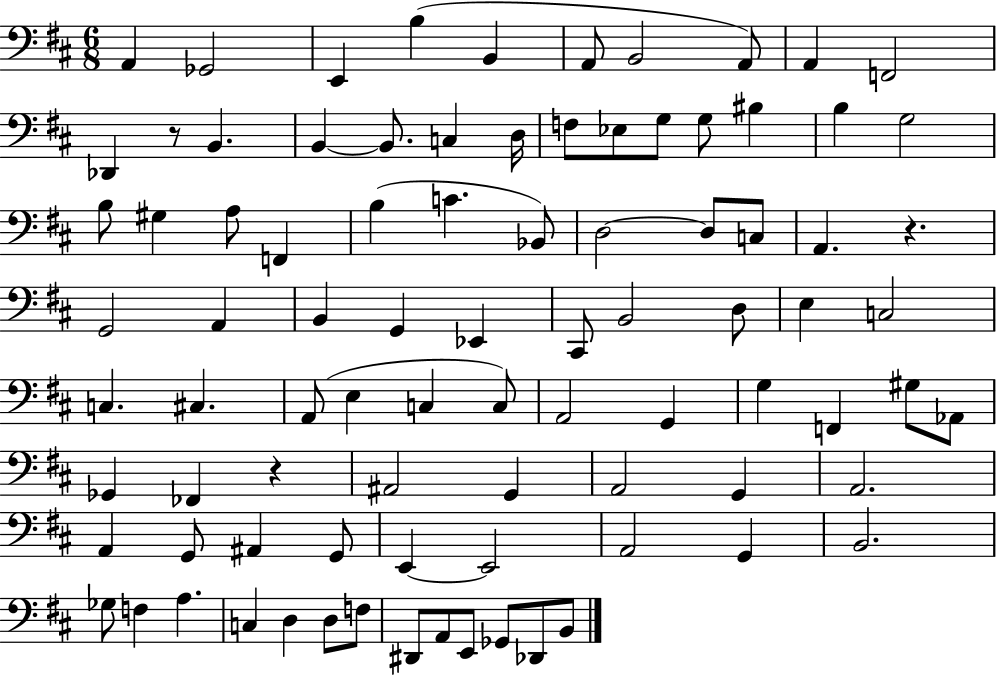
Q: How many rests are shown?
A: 3